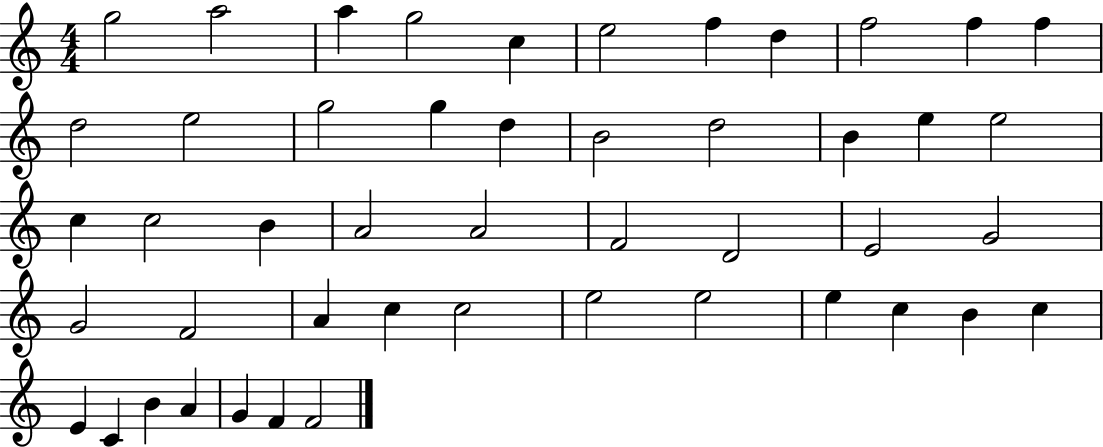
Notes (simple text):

G5/h A5/h A5/q G5/h C5/q E5/h F5/q D5/q F5/h F5/q F5/q D5/h E5/h G5/h G5/q D5/q B4/h D5/h B4/q E5/q E5/h C5/q C5/h B4/q A4/h A4/h F4/h D4/h E4/h G4/h G4/h F4/h A4/q C5/q C5/h E5/h E5/h E5/q C5/q B4/q C5/q E4/q C4/q B4/q A4/q G4/q F4/q F4/h